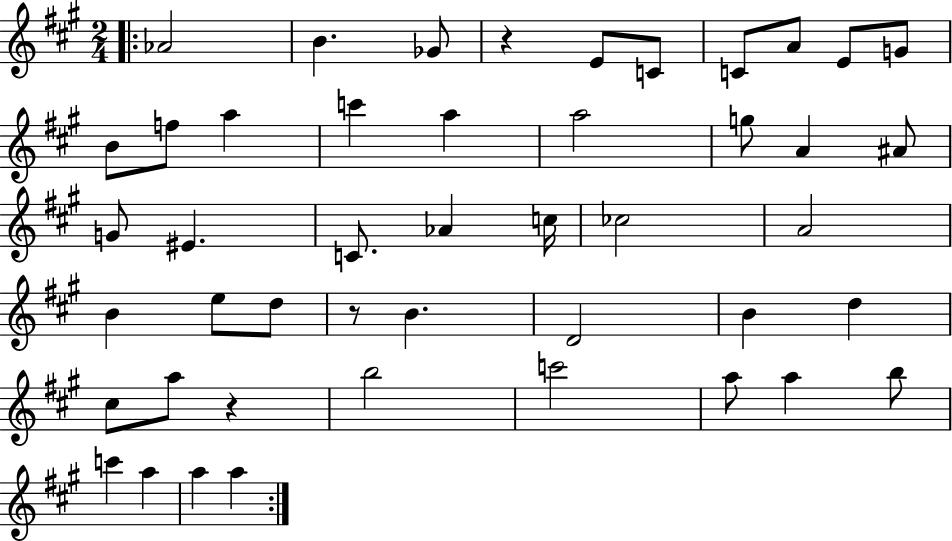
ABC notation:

X:1
T:
M:2/4
L:1/8
K:A
|: _A4 | B3 _G | z2 E =C | =C A E =G |
B =f a2 | =c'2 a2 | a4 | =g A2 ^A |
=G ^E3 | =C3/2 _A2 =c/2 | _c4 | A4 |
B2 e d | z B3 | D4 | B2 d2 |
c a z2 | b4 | =c'4 | a a2 b |
=c'2 a2 | a2 a2 :|